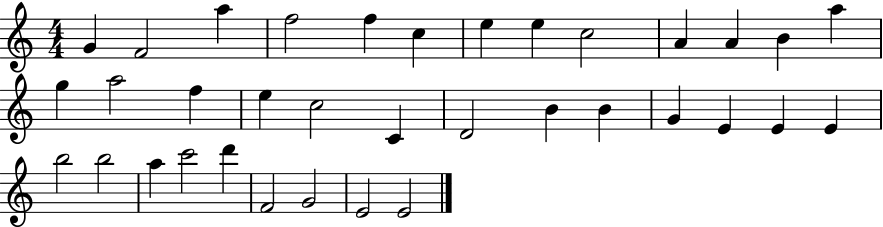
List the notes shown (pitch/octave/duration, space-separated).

G4/q F4/h A5/q F5/h F5/q C5/q E5/q E5/q C5/h A4/q A4/q B4/q A5/q G5/q A5/h F5/q E5/q C5/h C4/q D4/h B4/q B4/q G4/q E4/q E4/q E4/q B5/h B5/h A5/q C6/h D6/q F4/h G4/h E4/h E4/h